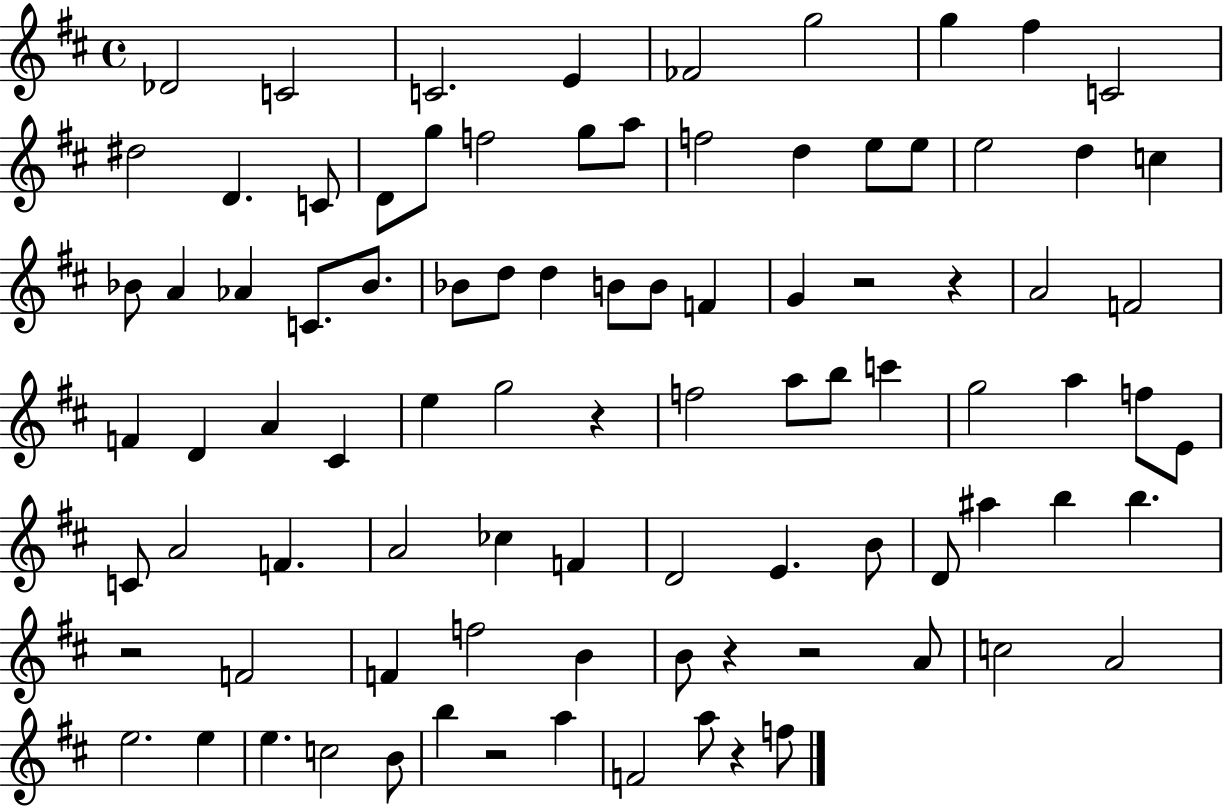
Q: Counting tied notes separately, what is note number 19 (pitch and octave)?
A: D5